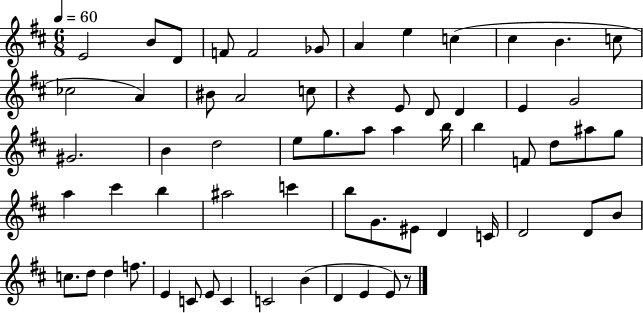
E4/h B4/e D4/e F4/e F4/h Gb4/e A4/q E5/q C5/q C#5/q B4/q. C5/e Cb5/h A4/q B#4/e A4/h C5/e R/q E4/e D4/e D4/q E4/q G4/h G#4/h. B4/q D5/h E5/e G5/e. A5/e A5/q B5/s B5/q F4/e D5/e A#5/e G5/e A5/q C#6/q B5/q A#5/h C6/q B5/e G4/e. E#4/e D4/q C4/s D4/h D4/e B4/e C5/e. D5/e D5/q F5/e. E4/q C4/e E4/e C4/q C4/h B4/q D4/q E4/q E4/e R/e